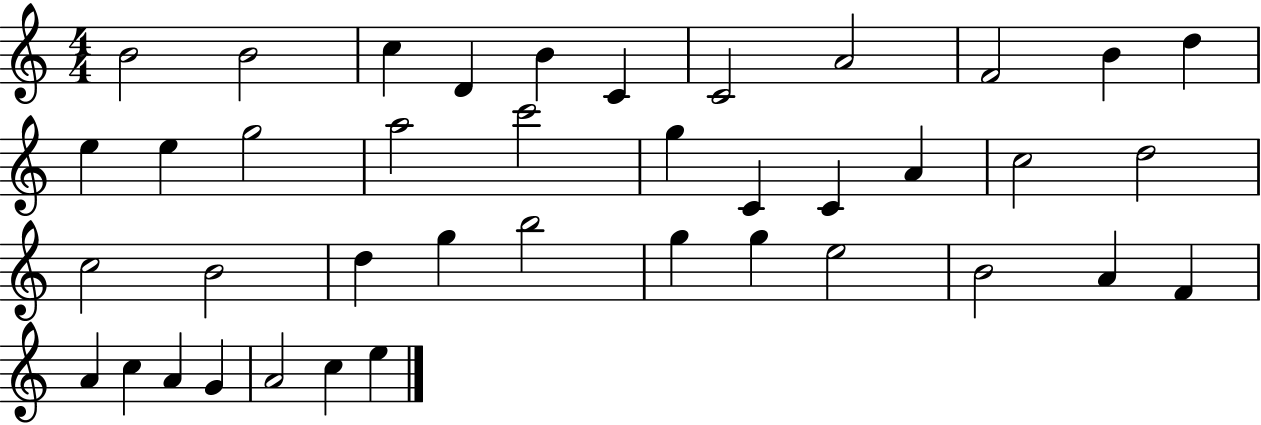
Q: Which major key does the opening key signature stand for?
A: C major